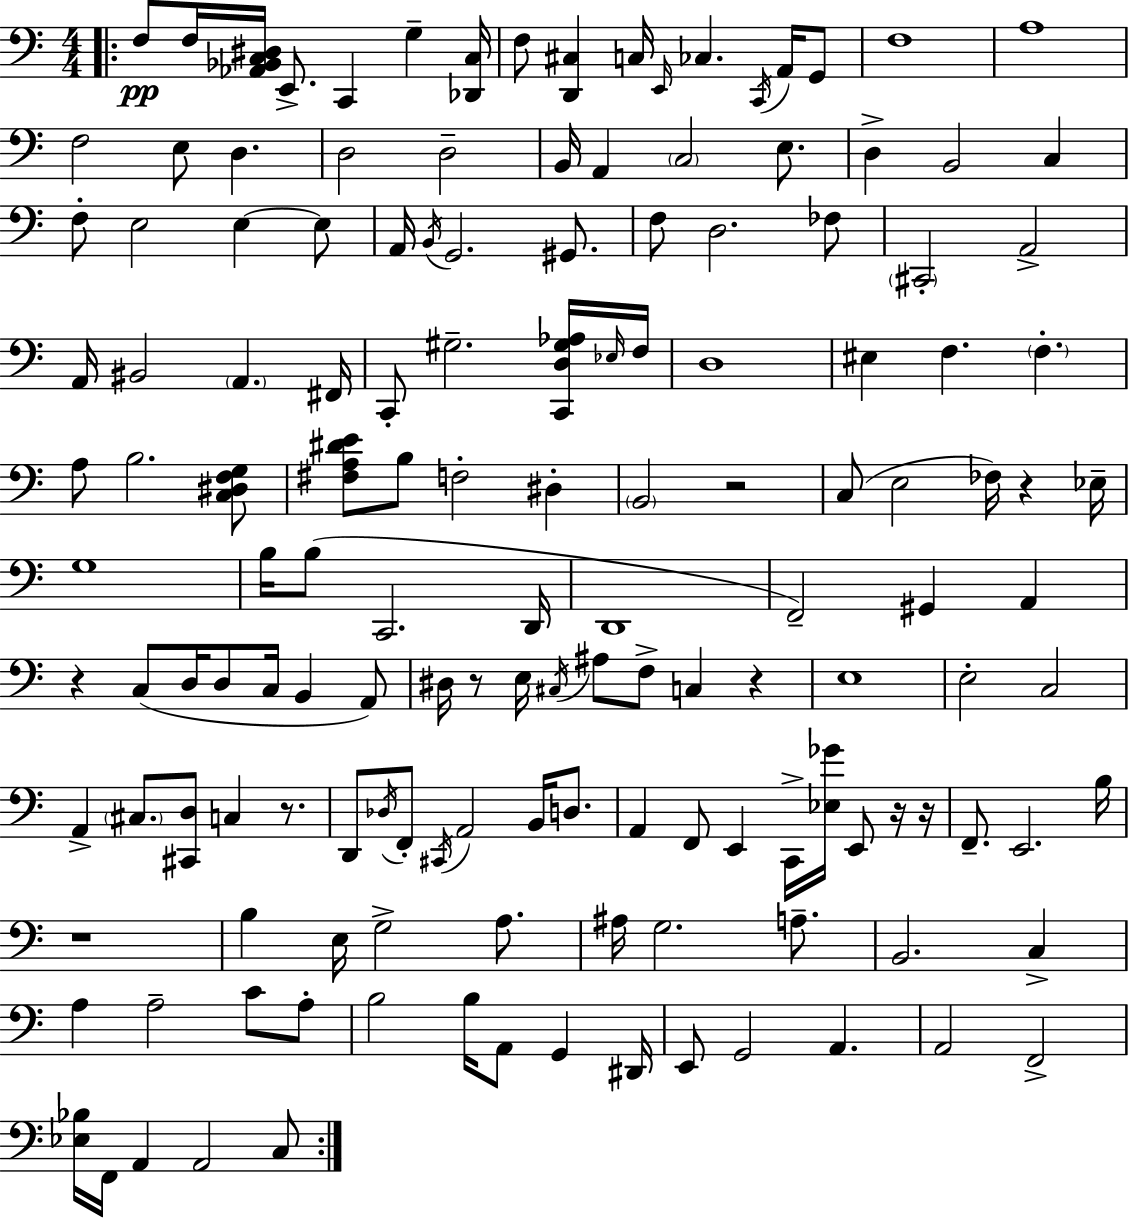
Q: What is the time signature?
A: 4/4